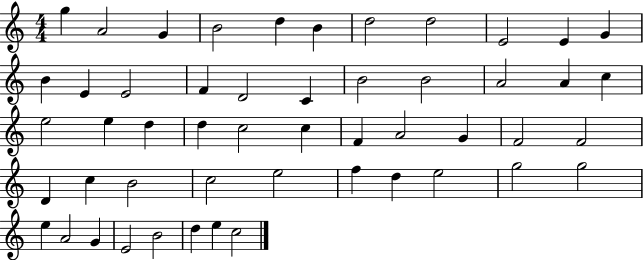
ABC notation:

X:1
T:
M:4/4
L:1/8
K:C
g2 A4 G2 | B4 d2 B2 | d4 d4 | E4 E2 G2 |
B2 E2 E4 | F2 D4 C2 | B4 B4 | A4 A2 c2 |
e4 e2 d2 | d2 c4 c2 | F2 A4 G2 | F4 F4 |
D2 c2 B4 | c4 e4 | f2 d2 e4 | g4 g4 |
e2 A4 G2 | E4 B4 | d2 e2 c4 |]